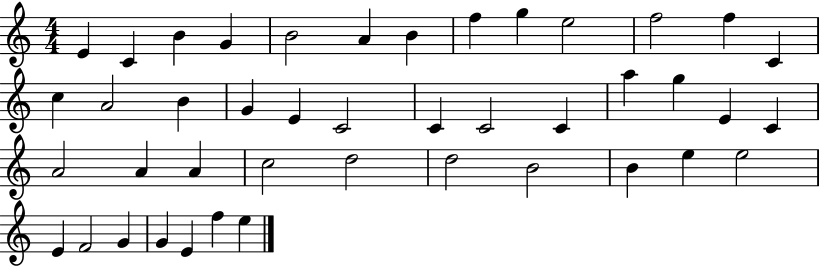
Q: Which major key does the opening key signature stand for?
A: C major